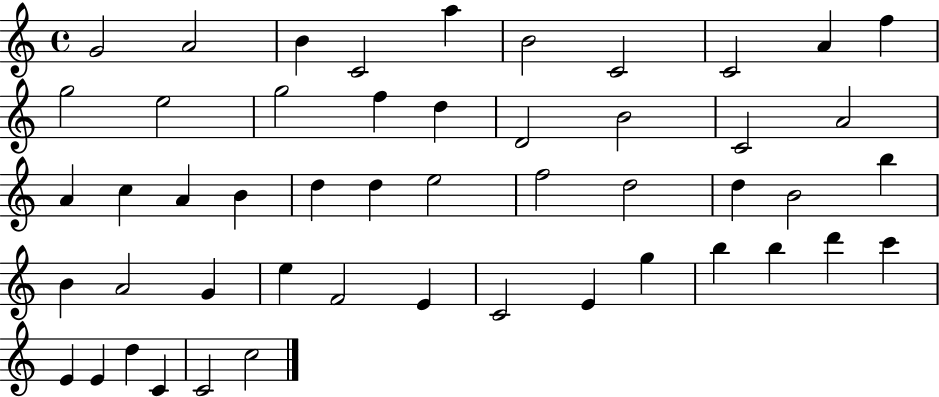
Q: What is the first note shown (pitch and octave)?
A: G4